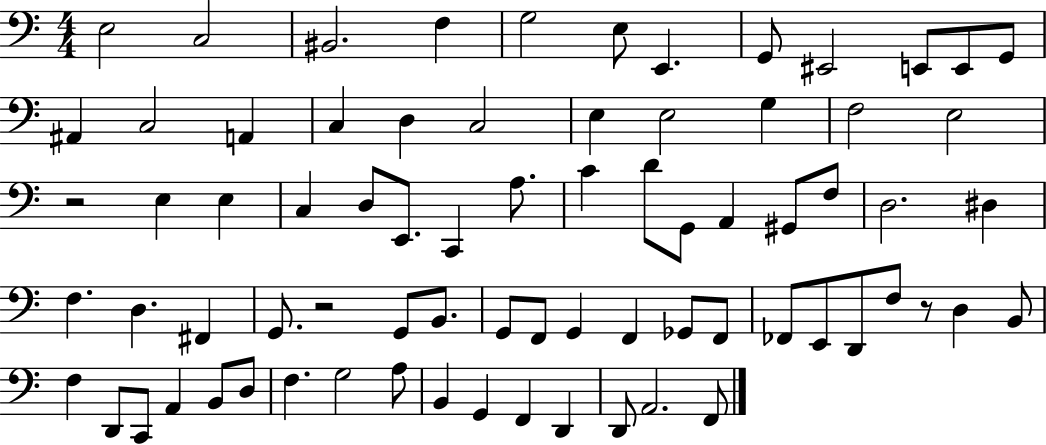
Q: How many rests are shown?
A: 3